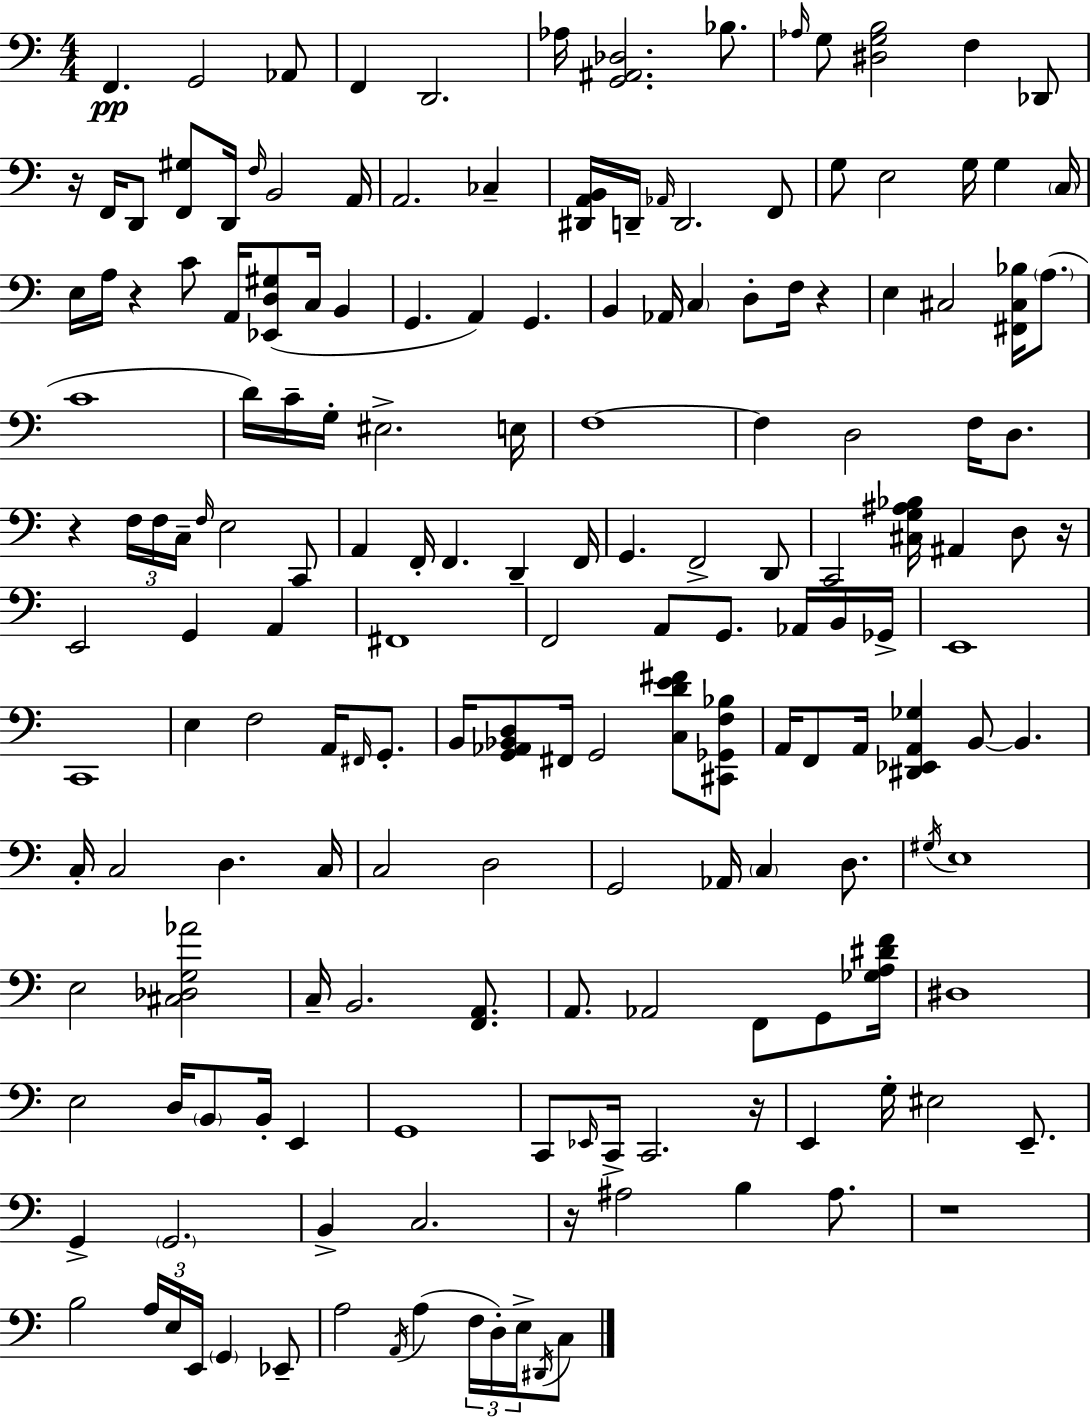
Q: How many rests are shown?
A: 8